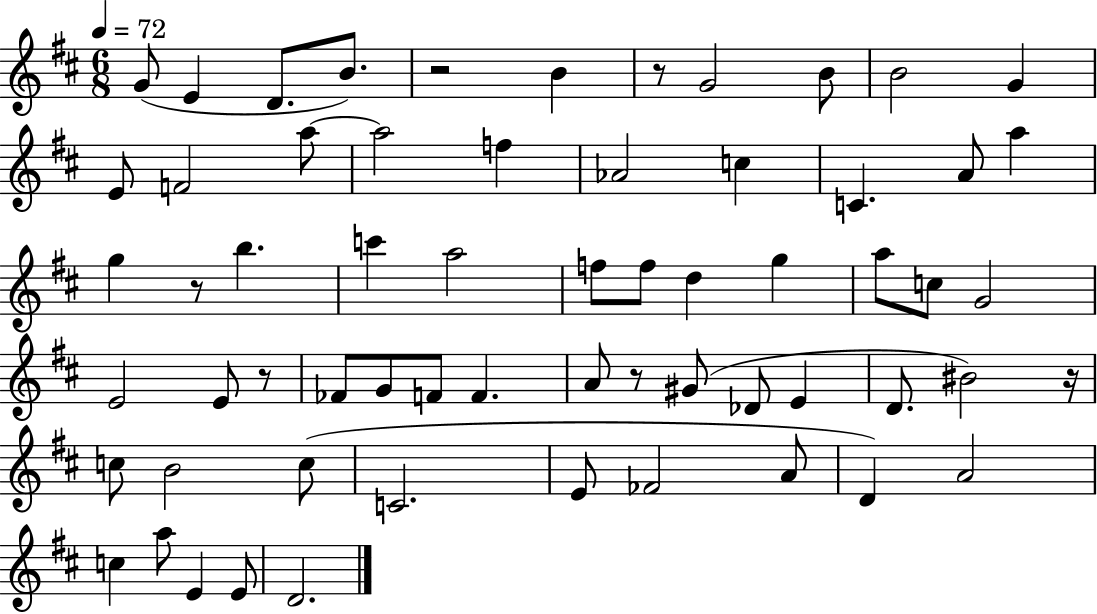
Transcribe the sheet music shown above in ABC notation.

X:1
T:
M:6/8
L:1/8
Q:1/4=72
K:D
(G E2 D3/2 B3/2) | z4 B2 | z G4 B | B4 G2 |
E =F4 a- | a4 =f2 | _A4 =c2 | =C3 A a2 |
g2 z b3 | =c'2 a4 | =f =f d2 g2 | a =c G4 |
E4 E z | _F G =F =F3 | A z (^G _D E2 | D3/2 ^B4) z/2 |
=c B4 (=c | =C6 | E _F4 A | D2) A4 |
=c2 a E2 E | D6 |]